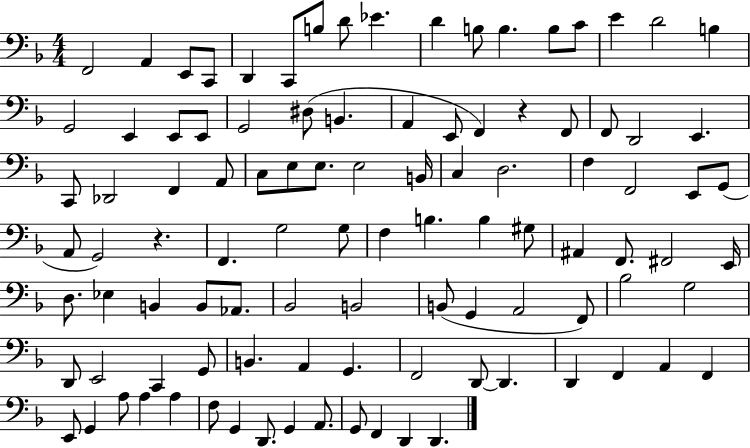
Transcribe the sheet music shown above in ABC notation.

X:1
T:
M:4/4
L:1/8
K:F clef=bass
F,,4 A,,2 E,, C,, | D,,2 C,, =B, D _E3 | D2 =B, =B,3 =B, C | E2 D4 =B,2 |
G,,4 E,,2 E,, E,, | G,,4 (^D, =B,,3 | A,,2 E,, F,,2) z2 F,, | F,, D,,4 E,,3 |
C,, _D,,4 F,,2 A,, | C, E, E,3/2 E,4 =B,,/2 | C,2 D,6 | F,2 F,,4 E,, (G,, |
A,, G,,4) z3 | F,,3 G,4 G, | F,2 =B,3 =B,2 ^G, | ^A,,2 F,,3/2 ^F,,4 E,,/2 |
D,3/2 _E,2 =B,,2 =B,, _A,,3/2 | B,,4 =B,,4 | (=B,, G,,2 A,,4 F,,) | B,4 G,4 |
D,, E,,4 C,,2 G,, | =B,,3 A,,2 G,,3 | F,,4 D,,- D,,3 | D,,2 F,,2 A,,2 F,,2 |
E,, G,,2 A, A,2 A,2 | F, G,,2 D,,3/2 G,,2 A,,3/2 | G,, F,,2 D,,2 D,,3 |]